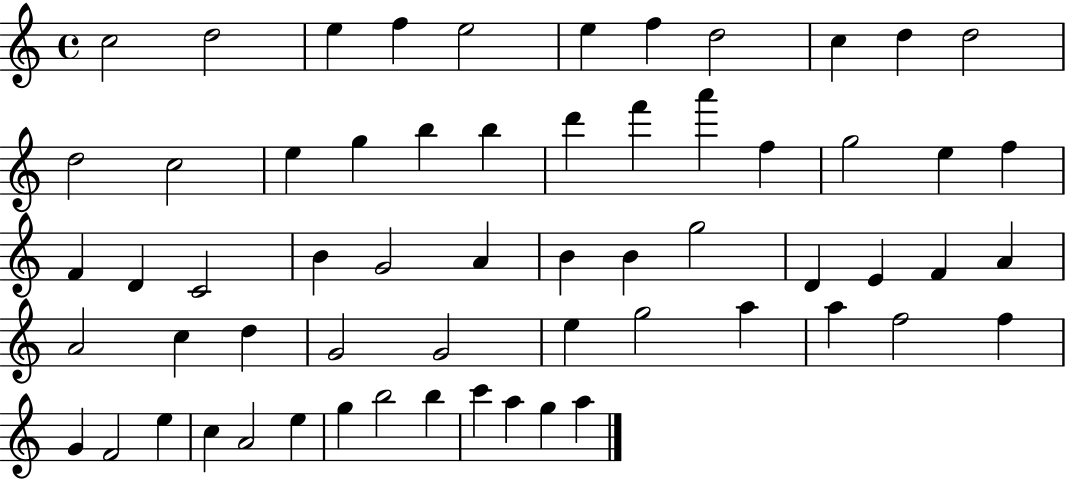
X:1
T:
M:C
L:1/8
K:C
c4 d4 | e2 f2 e4 | e2 f2 d4 | c2 d2 d4 |
d4 c4 | e2 g2 b2 b2 | d'2 f'2 a'2 f2 | g4 e2 f2 |
F2 D2 C4 | B2 G4 A2 | B2 B2 g4 | D2 E2 F2 A2 |
A4 c2 d2 | G4 G4 | e2 g4 a2 | a2 f4 f2 |
G2 F4 e2 | c2 A4 e2 | g2 b4 b2 | c'2 a2 g2 a2 |]